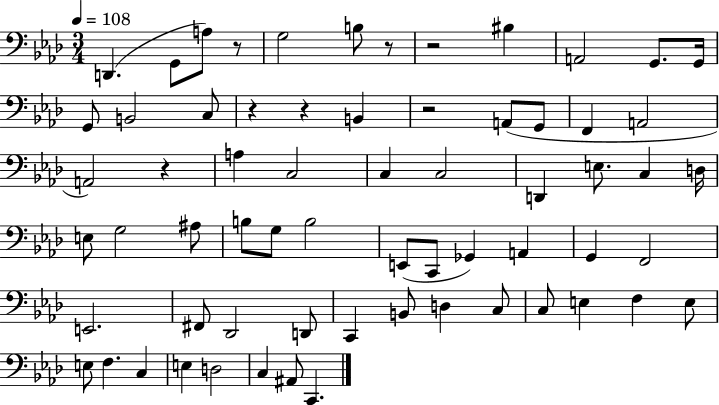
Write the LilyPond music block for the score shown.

{
  \clef bass
  \numericTimeSignature
  \time 3/4
  \key aes \major
  \tempo 4 = 108
  d,4.( g,8 a8) r8 | g2 b8 r8 | r2 bis4 | a,2 g,8. g,16 | \break g,8 b,2 c8 | r4 r4 b,4 | r2 a,8( g,8 | f,4 a,2 | \break a,2) r4 | a4 c2 | c4 c2 | d,4 e8. c4 d16 | \break e8 g2 ais8 | b8 g8 b2 | e,8( c,8 ges,4) a,4 | g,4 f,2 | \break e,2. | fis,8 des,2 d,8 | c,4 b,8 d4 c8 | c8 e4 f4 e8 | \break e8 f4. c4 | e4 d2 | c4 ais,8 c,4. | \bar "|."
}